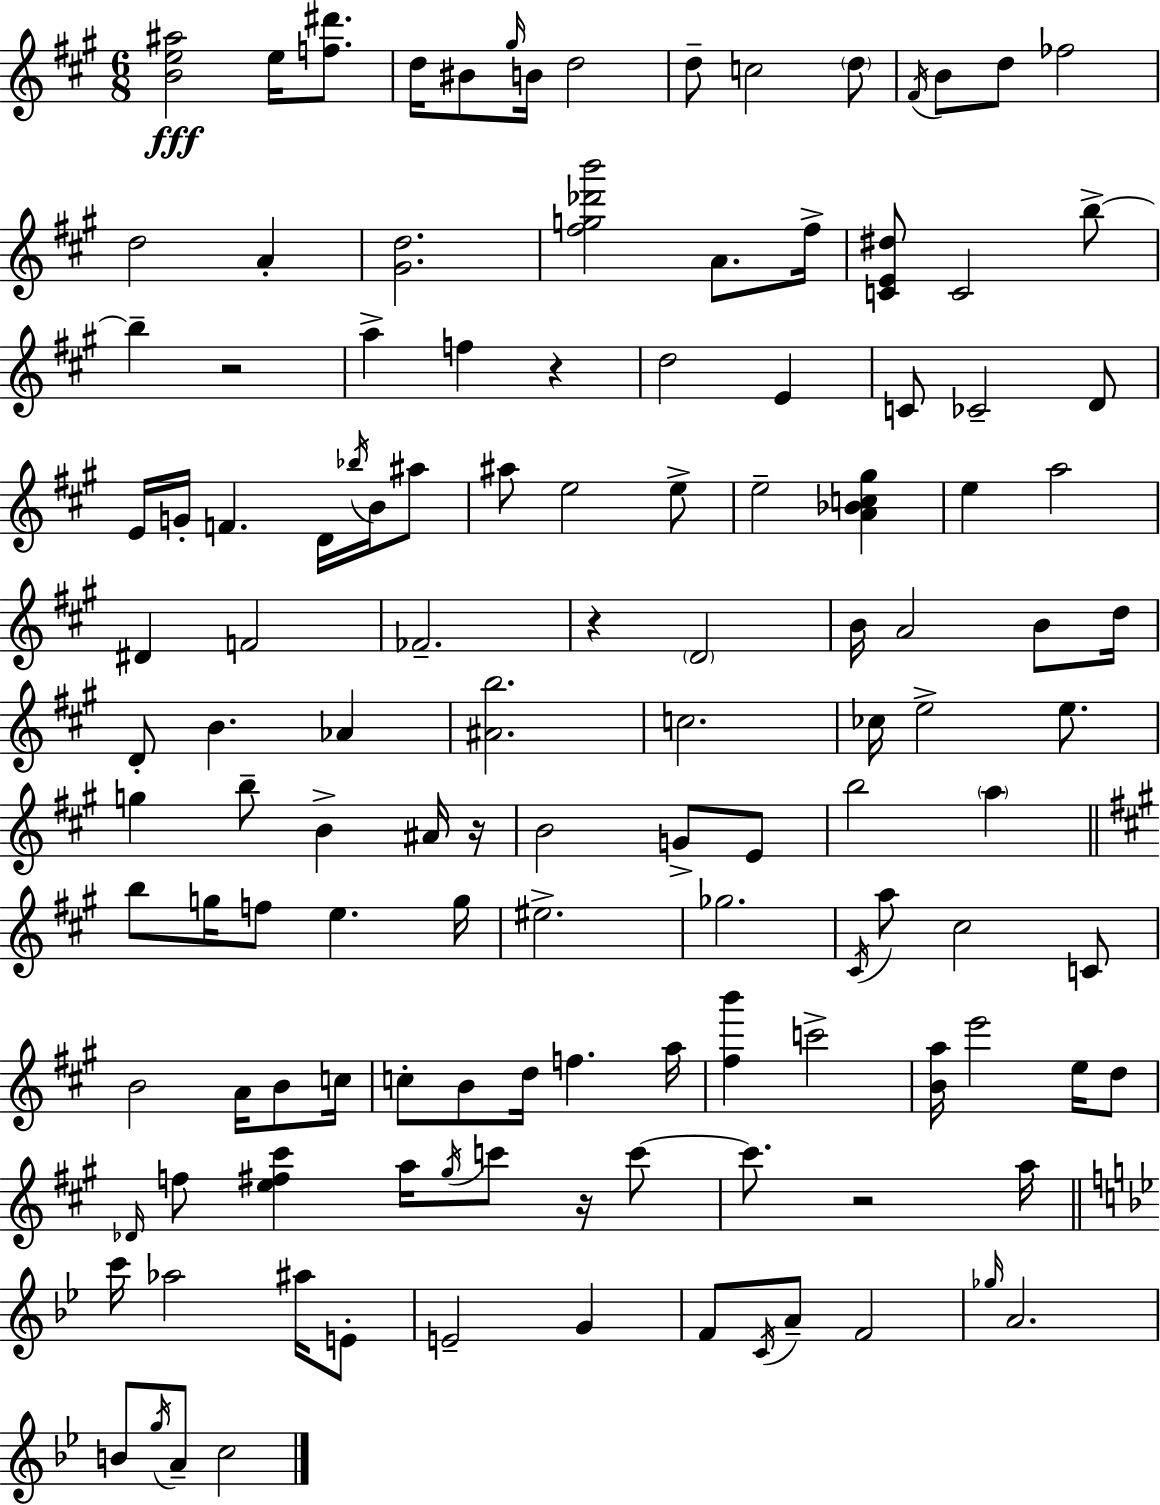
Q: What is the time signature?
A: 6/8